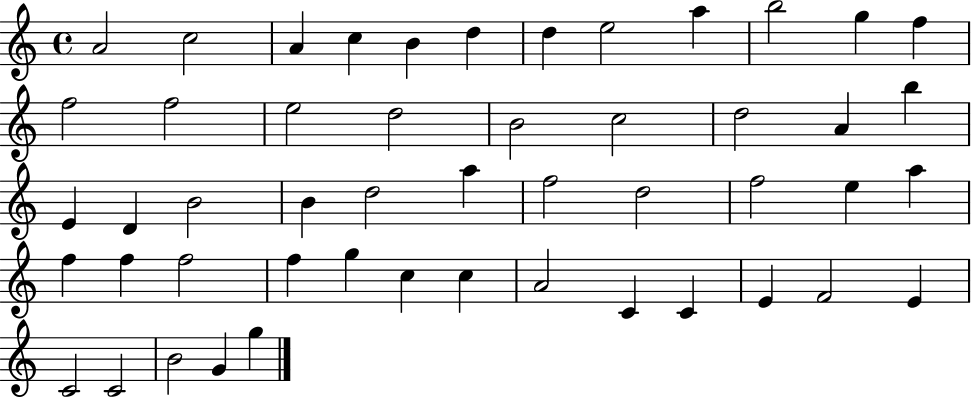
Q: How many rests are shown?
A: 0